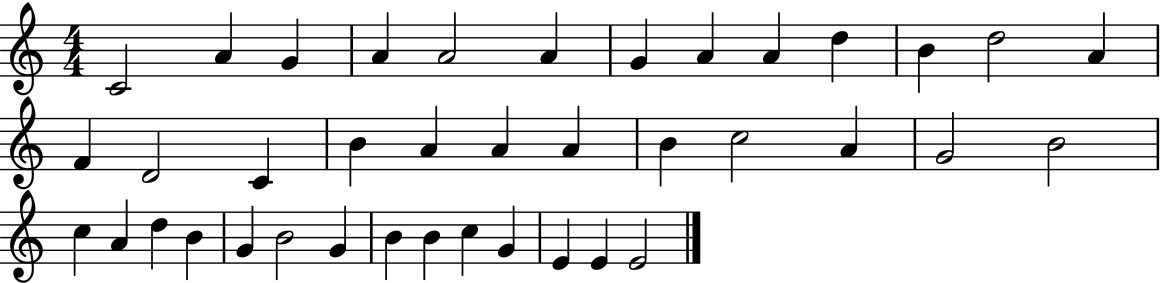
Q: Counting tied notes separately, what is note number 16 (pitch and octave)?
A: C4